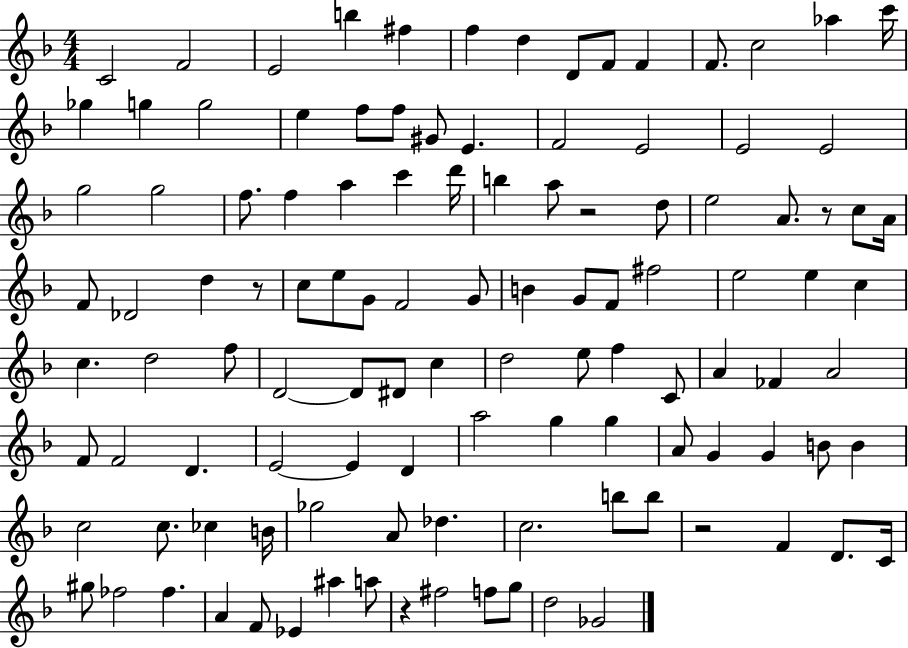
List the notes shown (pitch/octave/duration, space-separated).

C4/h F4/h E4/h B5/q F#5/q F5/q D5/q D4/e F4/e F4/q F4/e. C5/h Ab5/q C6/s Gb5/q G5/q G5/h E5/q F5/e F5/e G#4/e E4/q. F4/h E4/h E4/h E4/h G5/h G5/h F5/e. F5/q A5/q C6/q D6/s B5/q A5/e R/h D5/e E5/h A4/e. R/e C5/e A4/s F4/e Db4/h D5/q R/e C5/e E5/e G4/e F4/h G4/e B4/q G4/e F4/e F#5/h E5/h E5/q C5/q C5/q. D5/h F5/e D4/h D4/e D#4/e C5/q D5/h E5/e F5/q C4/e A4/q Fb4/q A4/h F4/e F4/h D4/q. E4/h E4/q D4/q A5/h G5/q G5/q A4/e G4/q G4/q B4/e B4/q C5/h C5/e. Cb5/q B4/s Gb5/h A4/e Db5/q. C5/h. B5/e B5/e R/h F4/q D4/e. C4/s G#5/e Fb5/h Fb5/q. A4/q F4/e Eb4/q A#5/q A5/e R/q F#5/h F5/e G5/e D5/h Gb4/h